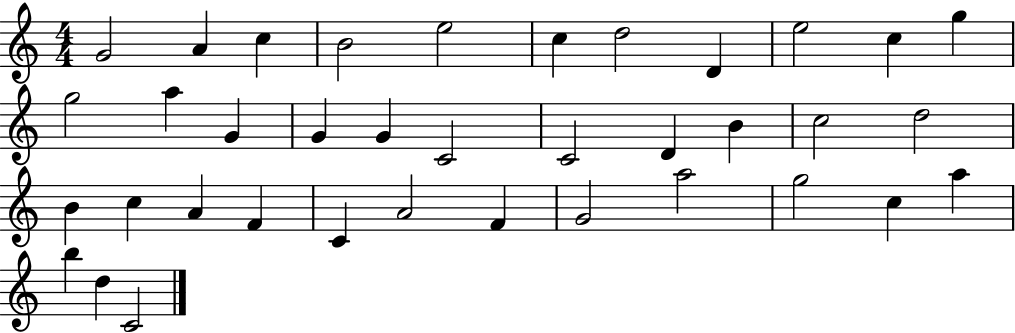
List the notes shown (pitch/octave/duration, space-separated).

G4/h A4/q C5/q B4/h E5/h C5/q D5/h D4/q E5/h C5/q G5/q G5/h A5/q G4/q G4/q G4/q C4/h C4/h D4/q B4/q C5/h D5/h B4/q C5/q A4/q F4/q C4/q A4/h F4/q G4/h A5/h G5/h C5/q A5/q B5/q D5/q C4/h